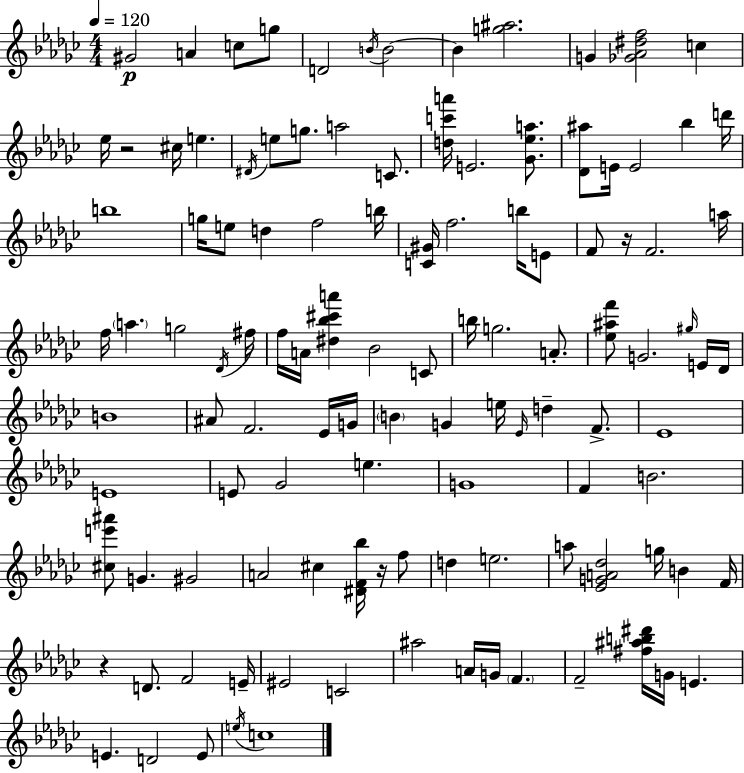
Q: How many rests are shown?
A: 4